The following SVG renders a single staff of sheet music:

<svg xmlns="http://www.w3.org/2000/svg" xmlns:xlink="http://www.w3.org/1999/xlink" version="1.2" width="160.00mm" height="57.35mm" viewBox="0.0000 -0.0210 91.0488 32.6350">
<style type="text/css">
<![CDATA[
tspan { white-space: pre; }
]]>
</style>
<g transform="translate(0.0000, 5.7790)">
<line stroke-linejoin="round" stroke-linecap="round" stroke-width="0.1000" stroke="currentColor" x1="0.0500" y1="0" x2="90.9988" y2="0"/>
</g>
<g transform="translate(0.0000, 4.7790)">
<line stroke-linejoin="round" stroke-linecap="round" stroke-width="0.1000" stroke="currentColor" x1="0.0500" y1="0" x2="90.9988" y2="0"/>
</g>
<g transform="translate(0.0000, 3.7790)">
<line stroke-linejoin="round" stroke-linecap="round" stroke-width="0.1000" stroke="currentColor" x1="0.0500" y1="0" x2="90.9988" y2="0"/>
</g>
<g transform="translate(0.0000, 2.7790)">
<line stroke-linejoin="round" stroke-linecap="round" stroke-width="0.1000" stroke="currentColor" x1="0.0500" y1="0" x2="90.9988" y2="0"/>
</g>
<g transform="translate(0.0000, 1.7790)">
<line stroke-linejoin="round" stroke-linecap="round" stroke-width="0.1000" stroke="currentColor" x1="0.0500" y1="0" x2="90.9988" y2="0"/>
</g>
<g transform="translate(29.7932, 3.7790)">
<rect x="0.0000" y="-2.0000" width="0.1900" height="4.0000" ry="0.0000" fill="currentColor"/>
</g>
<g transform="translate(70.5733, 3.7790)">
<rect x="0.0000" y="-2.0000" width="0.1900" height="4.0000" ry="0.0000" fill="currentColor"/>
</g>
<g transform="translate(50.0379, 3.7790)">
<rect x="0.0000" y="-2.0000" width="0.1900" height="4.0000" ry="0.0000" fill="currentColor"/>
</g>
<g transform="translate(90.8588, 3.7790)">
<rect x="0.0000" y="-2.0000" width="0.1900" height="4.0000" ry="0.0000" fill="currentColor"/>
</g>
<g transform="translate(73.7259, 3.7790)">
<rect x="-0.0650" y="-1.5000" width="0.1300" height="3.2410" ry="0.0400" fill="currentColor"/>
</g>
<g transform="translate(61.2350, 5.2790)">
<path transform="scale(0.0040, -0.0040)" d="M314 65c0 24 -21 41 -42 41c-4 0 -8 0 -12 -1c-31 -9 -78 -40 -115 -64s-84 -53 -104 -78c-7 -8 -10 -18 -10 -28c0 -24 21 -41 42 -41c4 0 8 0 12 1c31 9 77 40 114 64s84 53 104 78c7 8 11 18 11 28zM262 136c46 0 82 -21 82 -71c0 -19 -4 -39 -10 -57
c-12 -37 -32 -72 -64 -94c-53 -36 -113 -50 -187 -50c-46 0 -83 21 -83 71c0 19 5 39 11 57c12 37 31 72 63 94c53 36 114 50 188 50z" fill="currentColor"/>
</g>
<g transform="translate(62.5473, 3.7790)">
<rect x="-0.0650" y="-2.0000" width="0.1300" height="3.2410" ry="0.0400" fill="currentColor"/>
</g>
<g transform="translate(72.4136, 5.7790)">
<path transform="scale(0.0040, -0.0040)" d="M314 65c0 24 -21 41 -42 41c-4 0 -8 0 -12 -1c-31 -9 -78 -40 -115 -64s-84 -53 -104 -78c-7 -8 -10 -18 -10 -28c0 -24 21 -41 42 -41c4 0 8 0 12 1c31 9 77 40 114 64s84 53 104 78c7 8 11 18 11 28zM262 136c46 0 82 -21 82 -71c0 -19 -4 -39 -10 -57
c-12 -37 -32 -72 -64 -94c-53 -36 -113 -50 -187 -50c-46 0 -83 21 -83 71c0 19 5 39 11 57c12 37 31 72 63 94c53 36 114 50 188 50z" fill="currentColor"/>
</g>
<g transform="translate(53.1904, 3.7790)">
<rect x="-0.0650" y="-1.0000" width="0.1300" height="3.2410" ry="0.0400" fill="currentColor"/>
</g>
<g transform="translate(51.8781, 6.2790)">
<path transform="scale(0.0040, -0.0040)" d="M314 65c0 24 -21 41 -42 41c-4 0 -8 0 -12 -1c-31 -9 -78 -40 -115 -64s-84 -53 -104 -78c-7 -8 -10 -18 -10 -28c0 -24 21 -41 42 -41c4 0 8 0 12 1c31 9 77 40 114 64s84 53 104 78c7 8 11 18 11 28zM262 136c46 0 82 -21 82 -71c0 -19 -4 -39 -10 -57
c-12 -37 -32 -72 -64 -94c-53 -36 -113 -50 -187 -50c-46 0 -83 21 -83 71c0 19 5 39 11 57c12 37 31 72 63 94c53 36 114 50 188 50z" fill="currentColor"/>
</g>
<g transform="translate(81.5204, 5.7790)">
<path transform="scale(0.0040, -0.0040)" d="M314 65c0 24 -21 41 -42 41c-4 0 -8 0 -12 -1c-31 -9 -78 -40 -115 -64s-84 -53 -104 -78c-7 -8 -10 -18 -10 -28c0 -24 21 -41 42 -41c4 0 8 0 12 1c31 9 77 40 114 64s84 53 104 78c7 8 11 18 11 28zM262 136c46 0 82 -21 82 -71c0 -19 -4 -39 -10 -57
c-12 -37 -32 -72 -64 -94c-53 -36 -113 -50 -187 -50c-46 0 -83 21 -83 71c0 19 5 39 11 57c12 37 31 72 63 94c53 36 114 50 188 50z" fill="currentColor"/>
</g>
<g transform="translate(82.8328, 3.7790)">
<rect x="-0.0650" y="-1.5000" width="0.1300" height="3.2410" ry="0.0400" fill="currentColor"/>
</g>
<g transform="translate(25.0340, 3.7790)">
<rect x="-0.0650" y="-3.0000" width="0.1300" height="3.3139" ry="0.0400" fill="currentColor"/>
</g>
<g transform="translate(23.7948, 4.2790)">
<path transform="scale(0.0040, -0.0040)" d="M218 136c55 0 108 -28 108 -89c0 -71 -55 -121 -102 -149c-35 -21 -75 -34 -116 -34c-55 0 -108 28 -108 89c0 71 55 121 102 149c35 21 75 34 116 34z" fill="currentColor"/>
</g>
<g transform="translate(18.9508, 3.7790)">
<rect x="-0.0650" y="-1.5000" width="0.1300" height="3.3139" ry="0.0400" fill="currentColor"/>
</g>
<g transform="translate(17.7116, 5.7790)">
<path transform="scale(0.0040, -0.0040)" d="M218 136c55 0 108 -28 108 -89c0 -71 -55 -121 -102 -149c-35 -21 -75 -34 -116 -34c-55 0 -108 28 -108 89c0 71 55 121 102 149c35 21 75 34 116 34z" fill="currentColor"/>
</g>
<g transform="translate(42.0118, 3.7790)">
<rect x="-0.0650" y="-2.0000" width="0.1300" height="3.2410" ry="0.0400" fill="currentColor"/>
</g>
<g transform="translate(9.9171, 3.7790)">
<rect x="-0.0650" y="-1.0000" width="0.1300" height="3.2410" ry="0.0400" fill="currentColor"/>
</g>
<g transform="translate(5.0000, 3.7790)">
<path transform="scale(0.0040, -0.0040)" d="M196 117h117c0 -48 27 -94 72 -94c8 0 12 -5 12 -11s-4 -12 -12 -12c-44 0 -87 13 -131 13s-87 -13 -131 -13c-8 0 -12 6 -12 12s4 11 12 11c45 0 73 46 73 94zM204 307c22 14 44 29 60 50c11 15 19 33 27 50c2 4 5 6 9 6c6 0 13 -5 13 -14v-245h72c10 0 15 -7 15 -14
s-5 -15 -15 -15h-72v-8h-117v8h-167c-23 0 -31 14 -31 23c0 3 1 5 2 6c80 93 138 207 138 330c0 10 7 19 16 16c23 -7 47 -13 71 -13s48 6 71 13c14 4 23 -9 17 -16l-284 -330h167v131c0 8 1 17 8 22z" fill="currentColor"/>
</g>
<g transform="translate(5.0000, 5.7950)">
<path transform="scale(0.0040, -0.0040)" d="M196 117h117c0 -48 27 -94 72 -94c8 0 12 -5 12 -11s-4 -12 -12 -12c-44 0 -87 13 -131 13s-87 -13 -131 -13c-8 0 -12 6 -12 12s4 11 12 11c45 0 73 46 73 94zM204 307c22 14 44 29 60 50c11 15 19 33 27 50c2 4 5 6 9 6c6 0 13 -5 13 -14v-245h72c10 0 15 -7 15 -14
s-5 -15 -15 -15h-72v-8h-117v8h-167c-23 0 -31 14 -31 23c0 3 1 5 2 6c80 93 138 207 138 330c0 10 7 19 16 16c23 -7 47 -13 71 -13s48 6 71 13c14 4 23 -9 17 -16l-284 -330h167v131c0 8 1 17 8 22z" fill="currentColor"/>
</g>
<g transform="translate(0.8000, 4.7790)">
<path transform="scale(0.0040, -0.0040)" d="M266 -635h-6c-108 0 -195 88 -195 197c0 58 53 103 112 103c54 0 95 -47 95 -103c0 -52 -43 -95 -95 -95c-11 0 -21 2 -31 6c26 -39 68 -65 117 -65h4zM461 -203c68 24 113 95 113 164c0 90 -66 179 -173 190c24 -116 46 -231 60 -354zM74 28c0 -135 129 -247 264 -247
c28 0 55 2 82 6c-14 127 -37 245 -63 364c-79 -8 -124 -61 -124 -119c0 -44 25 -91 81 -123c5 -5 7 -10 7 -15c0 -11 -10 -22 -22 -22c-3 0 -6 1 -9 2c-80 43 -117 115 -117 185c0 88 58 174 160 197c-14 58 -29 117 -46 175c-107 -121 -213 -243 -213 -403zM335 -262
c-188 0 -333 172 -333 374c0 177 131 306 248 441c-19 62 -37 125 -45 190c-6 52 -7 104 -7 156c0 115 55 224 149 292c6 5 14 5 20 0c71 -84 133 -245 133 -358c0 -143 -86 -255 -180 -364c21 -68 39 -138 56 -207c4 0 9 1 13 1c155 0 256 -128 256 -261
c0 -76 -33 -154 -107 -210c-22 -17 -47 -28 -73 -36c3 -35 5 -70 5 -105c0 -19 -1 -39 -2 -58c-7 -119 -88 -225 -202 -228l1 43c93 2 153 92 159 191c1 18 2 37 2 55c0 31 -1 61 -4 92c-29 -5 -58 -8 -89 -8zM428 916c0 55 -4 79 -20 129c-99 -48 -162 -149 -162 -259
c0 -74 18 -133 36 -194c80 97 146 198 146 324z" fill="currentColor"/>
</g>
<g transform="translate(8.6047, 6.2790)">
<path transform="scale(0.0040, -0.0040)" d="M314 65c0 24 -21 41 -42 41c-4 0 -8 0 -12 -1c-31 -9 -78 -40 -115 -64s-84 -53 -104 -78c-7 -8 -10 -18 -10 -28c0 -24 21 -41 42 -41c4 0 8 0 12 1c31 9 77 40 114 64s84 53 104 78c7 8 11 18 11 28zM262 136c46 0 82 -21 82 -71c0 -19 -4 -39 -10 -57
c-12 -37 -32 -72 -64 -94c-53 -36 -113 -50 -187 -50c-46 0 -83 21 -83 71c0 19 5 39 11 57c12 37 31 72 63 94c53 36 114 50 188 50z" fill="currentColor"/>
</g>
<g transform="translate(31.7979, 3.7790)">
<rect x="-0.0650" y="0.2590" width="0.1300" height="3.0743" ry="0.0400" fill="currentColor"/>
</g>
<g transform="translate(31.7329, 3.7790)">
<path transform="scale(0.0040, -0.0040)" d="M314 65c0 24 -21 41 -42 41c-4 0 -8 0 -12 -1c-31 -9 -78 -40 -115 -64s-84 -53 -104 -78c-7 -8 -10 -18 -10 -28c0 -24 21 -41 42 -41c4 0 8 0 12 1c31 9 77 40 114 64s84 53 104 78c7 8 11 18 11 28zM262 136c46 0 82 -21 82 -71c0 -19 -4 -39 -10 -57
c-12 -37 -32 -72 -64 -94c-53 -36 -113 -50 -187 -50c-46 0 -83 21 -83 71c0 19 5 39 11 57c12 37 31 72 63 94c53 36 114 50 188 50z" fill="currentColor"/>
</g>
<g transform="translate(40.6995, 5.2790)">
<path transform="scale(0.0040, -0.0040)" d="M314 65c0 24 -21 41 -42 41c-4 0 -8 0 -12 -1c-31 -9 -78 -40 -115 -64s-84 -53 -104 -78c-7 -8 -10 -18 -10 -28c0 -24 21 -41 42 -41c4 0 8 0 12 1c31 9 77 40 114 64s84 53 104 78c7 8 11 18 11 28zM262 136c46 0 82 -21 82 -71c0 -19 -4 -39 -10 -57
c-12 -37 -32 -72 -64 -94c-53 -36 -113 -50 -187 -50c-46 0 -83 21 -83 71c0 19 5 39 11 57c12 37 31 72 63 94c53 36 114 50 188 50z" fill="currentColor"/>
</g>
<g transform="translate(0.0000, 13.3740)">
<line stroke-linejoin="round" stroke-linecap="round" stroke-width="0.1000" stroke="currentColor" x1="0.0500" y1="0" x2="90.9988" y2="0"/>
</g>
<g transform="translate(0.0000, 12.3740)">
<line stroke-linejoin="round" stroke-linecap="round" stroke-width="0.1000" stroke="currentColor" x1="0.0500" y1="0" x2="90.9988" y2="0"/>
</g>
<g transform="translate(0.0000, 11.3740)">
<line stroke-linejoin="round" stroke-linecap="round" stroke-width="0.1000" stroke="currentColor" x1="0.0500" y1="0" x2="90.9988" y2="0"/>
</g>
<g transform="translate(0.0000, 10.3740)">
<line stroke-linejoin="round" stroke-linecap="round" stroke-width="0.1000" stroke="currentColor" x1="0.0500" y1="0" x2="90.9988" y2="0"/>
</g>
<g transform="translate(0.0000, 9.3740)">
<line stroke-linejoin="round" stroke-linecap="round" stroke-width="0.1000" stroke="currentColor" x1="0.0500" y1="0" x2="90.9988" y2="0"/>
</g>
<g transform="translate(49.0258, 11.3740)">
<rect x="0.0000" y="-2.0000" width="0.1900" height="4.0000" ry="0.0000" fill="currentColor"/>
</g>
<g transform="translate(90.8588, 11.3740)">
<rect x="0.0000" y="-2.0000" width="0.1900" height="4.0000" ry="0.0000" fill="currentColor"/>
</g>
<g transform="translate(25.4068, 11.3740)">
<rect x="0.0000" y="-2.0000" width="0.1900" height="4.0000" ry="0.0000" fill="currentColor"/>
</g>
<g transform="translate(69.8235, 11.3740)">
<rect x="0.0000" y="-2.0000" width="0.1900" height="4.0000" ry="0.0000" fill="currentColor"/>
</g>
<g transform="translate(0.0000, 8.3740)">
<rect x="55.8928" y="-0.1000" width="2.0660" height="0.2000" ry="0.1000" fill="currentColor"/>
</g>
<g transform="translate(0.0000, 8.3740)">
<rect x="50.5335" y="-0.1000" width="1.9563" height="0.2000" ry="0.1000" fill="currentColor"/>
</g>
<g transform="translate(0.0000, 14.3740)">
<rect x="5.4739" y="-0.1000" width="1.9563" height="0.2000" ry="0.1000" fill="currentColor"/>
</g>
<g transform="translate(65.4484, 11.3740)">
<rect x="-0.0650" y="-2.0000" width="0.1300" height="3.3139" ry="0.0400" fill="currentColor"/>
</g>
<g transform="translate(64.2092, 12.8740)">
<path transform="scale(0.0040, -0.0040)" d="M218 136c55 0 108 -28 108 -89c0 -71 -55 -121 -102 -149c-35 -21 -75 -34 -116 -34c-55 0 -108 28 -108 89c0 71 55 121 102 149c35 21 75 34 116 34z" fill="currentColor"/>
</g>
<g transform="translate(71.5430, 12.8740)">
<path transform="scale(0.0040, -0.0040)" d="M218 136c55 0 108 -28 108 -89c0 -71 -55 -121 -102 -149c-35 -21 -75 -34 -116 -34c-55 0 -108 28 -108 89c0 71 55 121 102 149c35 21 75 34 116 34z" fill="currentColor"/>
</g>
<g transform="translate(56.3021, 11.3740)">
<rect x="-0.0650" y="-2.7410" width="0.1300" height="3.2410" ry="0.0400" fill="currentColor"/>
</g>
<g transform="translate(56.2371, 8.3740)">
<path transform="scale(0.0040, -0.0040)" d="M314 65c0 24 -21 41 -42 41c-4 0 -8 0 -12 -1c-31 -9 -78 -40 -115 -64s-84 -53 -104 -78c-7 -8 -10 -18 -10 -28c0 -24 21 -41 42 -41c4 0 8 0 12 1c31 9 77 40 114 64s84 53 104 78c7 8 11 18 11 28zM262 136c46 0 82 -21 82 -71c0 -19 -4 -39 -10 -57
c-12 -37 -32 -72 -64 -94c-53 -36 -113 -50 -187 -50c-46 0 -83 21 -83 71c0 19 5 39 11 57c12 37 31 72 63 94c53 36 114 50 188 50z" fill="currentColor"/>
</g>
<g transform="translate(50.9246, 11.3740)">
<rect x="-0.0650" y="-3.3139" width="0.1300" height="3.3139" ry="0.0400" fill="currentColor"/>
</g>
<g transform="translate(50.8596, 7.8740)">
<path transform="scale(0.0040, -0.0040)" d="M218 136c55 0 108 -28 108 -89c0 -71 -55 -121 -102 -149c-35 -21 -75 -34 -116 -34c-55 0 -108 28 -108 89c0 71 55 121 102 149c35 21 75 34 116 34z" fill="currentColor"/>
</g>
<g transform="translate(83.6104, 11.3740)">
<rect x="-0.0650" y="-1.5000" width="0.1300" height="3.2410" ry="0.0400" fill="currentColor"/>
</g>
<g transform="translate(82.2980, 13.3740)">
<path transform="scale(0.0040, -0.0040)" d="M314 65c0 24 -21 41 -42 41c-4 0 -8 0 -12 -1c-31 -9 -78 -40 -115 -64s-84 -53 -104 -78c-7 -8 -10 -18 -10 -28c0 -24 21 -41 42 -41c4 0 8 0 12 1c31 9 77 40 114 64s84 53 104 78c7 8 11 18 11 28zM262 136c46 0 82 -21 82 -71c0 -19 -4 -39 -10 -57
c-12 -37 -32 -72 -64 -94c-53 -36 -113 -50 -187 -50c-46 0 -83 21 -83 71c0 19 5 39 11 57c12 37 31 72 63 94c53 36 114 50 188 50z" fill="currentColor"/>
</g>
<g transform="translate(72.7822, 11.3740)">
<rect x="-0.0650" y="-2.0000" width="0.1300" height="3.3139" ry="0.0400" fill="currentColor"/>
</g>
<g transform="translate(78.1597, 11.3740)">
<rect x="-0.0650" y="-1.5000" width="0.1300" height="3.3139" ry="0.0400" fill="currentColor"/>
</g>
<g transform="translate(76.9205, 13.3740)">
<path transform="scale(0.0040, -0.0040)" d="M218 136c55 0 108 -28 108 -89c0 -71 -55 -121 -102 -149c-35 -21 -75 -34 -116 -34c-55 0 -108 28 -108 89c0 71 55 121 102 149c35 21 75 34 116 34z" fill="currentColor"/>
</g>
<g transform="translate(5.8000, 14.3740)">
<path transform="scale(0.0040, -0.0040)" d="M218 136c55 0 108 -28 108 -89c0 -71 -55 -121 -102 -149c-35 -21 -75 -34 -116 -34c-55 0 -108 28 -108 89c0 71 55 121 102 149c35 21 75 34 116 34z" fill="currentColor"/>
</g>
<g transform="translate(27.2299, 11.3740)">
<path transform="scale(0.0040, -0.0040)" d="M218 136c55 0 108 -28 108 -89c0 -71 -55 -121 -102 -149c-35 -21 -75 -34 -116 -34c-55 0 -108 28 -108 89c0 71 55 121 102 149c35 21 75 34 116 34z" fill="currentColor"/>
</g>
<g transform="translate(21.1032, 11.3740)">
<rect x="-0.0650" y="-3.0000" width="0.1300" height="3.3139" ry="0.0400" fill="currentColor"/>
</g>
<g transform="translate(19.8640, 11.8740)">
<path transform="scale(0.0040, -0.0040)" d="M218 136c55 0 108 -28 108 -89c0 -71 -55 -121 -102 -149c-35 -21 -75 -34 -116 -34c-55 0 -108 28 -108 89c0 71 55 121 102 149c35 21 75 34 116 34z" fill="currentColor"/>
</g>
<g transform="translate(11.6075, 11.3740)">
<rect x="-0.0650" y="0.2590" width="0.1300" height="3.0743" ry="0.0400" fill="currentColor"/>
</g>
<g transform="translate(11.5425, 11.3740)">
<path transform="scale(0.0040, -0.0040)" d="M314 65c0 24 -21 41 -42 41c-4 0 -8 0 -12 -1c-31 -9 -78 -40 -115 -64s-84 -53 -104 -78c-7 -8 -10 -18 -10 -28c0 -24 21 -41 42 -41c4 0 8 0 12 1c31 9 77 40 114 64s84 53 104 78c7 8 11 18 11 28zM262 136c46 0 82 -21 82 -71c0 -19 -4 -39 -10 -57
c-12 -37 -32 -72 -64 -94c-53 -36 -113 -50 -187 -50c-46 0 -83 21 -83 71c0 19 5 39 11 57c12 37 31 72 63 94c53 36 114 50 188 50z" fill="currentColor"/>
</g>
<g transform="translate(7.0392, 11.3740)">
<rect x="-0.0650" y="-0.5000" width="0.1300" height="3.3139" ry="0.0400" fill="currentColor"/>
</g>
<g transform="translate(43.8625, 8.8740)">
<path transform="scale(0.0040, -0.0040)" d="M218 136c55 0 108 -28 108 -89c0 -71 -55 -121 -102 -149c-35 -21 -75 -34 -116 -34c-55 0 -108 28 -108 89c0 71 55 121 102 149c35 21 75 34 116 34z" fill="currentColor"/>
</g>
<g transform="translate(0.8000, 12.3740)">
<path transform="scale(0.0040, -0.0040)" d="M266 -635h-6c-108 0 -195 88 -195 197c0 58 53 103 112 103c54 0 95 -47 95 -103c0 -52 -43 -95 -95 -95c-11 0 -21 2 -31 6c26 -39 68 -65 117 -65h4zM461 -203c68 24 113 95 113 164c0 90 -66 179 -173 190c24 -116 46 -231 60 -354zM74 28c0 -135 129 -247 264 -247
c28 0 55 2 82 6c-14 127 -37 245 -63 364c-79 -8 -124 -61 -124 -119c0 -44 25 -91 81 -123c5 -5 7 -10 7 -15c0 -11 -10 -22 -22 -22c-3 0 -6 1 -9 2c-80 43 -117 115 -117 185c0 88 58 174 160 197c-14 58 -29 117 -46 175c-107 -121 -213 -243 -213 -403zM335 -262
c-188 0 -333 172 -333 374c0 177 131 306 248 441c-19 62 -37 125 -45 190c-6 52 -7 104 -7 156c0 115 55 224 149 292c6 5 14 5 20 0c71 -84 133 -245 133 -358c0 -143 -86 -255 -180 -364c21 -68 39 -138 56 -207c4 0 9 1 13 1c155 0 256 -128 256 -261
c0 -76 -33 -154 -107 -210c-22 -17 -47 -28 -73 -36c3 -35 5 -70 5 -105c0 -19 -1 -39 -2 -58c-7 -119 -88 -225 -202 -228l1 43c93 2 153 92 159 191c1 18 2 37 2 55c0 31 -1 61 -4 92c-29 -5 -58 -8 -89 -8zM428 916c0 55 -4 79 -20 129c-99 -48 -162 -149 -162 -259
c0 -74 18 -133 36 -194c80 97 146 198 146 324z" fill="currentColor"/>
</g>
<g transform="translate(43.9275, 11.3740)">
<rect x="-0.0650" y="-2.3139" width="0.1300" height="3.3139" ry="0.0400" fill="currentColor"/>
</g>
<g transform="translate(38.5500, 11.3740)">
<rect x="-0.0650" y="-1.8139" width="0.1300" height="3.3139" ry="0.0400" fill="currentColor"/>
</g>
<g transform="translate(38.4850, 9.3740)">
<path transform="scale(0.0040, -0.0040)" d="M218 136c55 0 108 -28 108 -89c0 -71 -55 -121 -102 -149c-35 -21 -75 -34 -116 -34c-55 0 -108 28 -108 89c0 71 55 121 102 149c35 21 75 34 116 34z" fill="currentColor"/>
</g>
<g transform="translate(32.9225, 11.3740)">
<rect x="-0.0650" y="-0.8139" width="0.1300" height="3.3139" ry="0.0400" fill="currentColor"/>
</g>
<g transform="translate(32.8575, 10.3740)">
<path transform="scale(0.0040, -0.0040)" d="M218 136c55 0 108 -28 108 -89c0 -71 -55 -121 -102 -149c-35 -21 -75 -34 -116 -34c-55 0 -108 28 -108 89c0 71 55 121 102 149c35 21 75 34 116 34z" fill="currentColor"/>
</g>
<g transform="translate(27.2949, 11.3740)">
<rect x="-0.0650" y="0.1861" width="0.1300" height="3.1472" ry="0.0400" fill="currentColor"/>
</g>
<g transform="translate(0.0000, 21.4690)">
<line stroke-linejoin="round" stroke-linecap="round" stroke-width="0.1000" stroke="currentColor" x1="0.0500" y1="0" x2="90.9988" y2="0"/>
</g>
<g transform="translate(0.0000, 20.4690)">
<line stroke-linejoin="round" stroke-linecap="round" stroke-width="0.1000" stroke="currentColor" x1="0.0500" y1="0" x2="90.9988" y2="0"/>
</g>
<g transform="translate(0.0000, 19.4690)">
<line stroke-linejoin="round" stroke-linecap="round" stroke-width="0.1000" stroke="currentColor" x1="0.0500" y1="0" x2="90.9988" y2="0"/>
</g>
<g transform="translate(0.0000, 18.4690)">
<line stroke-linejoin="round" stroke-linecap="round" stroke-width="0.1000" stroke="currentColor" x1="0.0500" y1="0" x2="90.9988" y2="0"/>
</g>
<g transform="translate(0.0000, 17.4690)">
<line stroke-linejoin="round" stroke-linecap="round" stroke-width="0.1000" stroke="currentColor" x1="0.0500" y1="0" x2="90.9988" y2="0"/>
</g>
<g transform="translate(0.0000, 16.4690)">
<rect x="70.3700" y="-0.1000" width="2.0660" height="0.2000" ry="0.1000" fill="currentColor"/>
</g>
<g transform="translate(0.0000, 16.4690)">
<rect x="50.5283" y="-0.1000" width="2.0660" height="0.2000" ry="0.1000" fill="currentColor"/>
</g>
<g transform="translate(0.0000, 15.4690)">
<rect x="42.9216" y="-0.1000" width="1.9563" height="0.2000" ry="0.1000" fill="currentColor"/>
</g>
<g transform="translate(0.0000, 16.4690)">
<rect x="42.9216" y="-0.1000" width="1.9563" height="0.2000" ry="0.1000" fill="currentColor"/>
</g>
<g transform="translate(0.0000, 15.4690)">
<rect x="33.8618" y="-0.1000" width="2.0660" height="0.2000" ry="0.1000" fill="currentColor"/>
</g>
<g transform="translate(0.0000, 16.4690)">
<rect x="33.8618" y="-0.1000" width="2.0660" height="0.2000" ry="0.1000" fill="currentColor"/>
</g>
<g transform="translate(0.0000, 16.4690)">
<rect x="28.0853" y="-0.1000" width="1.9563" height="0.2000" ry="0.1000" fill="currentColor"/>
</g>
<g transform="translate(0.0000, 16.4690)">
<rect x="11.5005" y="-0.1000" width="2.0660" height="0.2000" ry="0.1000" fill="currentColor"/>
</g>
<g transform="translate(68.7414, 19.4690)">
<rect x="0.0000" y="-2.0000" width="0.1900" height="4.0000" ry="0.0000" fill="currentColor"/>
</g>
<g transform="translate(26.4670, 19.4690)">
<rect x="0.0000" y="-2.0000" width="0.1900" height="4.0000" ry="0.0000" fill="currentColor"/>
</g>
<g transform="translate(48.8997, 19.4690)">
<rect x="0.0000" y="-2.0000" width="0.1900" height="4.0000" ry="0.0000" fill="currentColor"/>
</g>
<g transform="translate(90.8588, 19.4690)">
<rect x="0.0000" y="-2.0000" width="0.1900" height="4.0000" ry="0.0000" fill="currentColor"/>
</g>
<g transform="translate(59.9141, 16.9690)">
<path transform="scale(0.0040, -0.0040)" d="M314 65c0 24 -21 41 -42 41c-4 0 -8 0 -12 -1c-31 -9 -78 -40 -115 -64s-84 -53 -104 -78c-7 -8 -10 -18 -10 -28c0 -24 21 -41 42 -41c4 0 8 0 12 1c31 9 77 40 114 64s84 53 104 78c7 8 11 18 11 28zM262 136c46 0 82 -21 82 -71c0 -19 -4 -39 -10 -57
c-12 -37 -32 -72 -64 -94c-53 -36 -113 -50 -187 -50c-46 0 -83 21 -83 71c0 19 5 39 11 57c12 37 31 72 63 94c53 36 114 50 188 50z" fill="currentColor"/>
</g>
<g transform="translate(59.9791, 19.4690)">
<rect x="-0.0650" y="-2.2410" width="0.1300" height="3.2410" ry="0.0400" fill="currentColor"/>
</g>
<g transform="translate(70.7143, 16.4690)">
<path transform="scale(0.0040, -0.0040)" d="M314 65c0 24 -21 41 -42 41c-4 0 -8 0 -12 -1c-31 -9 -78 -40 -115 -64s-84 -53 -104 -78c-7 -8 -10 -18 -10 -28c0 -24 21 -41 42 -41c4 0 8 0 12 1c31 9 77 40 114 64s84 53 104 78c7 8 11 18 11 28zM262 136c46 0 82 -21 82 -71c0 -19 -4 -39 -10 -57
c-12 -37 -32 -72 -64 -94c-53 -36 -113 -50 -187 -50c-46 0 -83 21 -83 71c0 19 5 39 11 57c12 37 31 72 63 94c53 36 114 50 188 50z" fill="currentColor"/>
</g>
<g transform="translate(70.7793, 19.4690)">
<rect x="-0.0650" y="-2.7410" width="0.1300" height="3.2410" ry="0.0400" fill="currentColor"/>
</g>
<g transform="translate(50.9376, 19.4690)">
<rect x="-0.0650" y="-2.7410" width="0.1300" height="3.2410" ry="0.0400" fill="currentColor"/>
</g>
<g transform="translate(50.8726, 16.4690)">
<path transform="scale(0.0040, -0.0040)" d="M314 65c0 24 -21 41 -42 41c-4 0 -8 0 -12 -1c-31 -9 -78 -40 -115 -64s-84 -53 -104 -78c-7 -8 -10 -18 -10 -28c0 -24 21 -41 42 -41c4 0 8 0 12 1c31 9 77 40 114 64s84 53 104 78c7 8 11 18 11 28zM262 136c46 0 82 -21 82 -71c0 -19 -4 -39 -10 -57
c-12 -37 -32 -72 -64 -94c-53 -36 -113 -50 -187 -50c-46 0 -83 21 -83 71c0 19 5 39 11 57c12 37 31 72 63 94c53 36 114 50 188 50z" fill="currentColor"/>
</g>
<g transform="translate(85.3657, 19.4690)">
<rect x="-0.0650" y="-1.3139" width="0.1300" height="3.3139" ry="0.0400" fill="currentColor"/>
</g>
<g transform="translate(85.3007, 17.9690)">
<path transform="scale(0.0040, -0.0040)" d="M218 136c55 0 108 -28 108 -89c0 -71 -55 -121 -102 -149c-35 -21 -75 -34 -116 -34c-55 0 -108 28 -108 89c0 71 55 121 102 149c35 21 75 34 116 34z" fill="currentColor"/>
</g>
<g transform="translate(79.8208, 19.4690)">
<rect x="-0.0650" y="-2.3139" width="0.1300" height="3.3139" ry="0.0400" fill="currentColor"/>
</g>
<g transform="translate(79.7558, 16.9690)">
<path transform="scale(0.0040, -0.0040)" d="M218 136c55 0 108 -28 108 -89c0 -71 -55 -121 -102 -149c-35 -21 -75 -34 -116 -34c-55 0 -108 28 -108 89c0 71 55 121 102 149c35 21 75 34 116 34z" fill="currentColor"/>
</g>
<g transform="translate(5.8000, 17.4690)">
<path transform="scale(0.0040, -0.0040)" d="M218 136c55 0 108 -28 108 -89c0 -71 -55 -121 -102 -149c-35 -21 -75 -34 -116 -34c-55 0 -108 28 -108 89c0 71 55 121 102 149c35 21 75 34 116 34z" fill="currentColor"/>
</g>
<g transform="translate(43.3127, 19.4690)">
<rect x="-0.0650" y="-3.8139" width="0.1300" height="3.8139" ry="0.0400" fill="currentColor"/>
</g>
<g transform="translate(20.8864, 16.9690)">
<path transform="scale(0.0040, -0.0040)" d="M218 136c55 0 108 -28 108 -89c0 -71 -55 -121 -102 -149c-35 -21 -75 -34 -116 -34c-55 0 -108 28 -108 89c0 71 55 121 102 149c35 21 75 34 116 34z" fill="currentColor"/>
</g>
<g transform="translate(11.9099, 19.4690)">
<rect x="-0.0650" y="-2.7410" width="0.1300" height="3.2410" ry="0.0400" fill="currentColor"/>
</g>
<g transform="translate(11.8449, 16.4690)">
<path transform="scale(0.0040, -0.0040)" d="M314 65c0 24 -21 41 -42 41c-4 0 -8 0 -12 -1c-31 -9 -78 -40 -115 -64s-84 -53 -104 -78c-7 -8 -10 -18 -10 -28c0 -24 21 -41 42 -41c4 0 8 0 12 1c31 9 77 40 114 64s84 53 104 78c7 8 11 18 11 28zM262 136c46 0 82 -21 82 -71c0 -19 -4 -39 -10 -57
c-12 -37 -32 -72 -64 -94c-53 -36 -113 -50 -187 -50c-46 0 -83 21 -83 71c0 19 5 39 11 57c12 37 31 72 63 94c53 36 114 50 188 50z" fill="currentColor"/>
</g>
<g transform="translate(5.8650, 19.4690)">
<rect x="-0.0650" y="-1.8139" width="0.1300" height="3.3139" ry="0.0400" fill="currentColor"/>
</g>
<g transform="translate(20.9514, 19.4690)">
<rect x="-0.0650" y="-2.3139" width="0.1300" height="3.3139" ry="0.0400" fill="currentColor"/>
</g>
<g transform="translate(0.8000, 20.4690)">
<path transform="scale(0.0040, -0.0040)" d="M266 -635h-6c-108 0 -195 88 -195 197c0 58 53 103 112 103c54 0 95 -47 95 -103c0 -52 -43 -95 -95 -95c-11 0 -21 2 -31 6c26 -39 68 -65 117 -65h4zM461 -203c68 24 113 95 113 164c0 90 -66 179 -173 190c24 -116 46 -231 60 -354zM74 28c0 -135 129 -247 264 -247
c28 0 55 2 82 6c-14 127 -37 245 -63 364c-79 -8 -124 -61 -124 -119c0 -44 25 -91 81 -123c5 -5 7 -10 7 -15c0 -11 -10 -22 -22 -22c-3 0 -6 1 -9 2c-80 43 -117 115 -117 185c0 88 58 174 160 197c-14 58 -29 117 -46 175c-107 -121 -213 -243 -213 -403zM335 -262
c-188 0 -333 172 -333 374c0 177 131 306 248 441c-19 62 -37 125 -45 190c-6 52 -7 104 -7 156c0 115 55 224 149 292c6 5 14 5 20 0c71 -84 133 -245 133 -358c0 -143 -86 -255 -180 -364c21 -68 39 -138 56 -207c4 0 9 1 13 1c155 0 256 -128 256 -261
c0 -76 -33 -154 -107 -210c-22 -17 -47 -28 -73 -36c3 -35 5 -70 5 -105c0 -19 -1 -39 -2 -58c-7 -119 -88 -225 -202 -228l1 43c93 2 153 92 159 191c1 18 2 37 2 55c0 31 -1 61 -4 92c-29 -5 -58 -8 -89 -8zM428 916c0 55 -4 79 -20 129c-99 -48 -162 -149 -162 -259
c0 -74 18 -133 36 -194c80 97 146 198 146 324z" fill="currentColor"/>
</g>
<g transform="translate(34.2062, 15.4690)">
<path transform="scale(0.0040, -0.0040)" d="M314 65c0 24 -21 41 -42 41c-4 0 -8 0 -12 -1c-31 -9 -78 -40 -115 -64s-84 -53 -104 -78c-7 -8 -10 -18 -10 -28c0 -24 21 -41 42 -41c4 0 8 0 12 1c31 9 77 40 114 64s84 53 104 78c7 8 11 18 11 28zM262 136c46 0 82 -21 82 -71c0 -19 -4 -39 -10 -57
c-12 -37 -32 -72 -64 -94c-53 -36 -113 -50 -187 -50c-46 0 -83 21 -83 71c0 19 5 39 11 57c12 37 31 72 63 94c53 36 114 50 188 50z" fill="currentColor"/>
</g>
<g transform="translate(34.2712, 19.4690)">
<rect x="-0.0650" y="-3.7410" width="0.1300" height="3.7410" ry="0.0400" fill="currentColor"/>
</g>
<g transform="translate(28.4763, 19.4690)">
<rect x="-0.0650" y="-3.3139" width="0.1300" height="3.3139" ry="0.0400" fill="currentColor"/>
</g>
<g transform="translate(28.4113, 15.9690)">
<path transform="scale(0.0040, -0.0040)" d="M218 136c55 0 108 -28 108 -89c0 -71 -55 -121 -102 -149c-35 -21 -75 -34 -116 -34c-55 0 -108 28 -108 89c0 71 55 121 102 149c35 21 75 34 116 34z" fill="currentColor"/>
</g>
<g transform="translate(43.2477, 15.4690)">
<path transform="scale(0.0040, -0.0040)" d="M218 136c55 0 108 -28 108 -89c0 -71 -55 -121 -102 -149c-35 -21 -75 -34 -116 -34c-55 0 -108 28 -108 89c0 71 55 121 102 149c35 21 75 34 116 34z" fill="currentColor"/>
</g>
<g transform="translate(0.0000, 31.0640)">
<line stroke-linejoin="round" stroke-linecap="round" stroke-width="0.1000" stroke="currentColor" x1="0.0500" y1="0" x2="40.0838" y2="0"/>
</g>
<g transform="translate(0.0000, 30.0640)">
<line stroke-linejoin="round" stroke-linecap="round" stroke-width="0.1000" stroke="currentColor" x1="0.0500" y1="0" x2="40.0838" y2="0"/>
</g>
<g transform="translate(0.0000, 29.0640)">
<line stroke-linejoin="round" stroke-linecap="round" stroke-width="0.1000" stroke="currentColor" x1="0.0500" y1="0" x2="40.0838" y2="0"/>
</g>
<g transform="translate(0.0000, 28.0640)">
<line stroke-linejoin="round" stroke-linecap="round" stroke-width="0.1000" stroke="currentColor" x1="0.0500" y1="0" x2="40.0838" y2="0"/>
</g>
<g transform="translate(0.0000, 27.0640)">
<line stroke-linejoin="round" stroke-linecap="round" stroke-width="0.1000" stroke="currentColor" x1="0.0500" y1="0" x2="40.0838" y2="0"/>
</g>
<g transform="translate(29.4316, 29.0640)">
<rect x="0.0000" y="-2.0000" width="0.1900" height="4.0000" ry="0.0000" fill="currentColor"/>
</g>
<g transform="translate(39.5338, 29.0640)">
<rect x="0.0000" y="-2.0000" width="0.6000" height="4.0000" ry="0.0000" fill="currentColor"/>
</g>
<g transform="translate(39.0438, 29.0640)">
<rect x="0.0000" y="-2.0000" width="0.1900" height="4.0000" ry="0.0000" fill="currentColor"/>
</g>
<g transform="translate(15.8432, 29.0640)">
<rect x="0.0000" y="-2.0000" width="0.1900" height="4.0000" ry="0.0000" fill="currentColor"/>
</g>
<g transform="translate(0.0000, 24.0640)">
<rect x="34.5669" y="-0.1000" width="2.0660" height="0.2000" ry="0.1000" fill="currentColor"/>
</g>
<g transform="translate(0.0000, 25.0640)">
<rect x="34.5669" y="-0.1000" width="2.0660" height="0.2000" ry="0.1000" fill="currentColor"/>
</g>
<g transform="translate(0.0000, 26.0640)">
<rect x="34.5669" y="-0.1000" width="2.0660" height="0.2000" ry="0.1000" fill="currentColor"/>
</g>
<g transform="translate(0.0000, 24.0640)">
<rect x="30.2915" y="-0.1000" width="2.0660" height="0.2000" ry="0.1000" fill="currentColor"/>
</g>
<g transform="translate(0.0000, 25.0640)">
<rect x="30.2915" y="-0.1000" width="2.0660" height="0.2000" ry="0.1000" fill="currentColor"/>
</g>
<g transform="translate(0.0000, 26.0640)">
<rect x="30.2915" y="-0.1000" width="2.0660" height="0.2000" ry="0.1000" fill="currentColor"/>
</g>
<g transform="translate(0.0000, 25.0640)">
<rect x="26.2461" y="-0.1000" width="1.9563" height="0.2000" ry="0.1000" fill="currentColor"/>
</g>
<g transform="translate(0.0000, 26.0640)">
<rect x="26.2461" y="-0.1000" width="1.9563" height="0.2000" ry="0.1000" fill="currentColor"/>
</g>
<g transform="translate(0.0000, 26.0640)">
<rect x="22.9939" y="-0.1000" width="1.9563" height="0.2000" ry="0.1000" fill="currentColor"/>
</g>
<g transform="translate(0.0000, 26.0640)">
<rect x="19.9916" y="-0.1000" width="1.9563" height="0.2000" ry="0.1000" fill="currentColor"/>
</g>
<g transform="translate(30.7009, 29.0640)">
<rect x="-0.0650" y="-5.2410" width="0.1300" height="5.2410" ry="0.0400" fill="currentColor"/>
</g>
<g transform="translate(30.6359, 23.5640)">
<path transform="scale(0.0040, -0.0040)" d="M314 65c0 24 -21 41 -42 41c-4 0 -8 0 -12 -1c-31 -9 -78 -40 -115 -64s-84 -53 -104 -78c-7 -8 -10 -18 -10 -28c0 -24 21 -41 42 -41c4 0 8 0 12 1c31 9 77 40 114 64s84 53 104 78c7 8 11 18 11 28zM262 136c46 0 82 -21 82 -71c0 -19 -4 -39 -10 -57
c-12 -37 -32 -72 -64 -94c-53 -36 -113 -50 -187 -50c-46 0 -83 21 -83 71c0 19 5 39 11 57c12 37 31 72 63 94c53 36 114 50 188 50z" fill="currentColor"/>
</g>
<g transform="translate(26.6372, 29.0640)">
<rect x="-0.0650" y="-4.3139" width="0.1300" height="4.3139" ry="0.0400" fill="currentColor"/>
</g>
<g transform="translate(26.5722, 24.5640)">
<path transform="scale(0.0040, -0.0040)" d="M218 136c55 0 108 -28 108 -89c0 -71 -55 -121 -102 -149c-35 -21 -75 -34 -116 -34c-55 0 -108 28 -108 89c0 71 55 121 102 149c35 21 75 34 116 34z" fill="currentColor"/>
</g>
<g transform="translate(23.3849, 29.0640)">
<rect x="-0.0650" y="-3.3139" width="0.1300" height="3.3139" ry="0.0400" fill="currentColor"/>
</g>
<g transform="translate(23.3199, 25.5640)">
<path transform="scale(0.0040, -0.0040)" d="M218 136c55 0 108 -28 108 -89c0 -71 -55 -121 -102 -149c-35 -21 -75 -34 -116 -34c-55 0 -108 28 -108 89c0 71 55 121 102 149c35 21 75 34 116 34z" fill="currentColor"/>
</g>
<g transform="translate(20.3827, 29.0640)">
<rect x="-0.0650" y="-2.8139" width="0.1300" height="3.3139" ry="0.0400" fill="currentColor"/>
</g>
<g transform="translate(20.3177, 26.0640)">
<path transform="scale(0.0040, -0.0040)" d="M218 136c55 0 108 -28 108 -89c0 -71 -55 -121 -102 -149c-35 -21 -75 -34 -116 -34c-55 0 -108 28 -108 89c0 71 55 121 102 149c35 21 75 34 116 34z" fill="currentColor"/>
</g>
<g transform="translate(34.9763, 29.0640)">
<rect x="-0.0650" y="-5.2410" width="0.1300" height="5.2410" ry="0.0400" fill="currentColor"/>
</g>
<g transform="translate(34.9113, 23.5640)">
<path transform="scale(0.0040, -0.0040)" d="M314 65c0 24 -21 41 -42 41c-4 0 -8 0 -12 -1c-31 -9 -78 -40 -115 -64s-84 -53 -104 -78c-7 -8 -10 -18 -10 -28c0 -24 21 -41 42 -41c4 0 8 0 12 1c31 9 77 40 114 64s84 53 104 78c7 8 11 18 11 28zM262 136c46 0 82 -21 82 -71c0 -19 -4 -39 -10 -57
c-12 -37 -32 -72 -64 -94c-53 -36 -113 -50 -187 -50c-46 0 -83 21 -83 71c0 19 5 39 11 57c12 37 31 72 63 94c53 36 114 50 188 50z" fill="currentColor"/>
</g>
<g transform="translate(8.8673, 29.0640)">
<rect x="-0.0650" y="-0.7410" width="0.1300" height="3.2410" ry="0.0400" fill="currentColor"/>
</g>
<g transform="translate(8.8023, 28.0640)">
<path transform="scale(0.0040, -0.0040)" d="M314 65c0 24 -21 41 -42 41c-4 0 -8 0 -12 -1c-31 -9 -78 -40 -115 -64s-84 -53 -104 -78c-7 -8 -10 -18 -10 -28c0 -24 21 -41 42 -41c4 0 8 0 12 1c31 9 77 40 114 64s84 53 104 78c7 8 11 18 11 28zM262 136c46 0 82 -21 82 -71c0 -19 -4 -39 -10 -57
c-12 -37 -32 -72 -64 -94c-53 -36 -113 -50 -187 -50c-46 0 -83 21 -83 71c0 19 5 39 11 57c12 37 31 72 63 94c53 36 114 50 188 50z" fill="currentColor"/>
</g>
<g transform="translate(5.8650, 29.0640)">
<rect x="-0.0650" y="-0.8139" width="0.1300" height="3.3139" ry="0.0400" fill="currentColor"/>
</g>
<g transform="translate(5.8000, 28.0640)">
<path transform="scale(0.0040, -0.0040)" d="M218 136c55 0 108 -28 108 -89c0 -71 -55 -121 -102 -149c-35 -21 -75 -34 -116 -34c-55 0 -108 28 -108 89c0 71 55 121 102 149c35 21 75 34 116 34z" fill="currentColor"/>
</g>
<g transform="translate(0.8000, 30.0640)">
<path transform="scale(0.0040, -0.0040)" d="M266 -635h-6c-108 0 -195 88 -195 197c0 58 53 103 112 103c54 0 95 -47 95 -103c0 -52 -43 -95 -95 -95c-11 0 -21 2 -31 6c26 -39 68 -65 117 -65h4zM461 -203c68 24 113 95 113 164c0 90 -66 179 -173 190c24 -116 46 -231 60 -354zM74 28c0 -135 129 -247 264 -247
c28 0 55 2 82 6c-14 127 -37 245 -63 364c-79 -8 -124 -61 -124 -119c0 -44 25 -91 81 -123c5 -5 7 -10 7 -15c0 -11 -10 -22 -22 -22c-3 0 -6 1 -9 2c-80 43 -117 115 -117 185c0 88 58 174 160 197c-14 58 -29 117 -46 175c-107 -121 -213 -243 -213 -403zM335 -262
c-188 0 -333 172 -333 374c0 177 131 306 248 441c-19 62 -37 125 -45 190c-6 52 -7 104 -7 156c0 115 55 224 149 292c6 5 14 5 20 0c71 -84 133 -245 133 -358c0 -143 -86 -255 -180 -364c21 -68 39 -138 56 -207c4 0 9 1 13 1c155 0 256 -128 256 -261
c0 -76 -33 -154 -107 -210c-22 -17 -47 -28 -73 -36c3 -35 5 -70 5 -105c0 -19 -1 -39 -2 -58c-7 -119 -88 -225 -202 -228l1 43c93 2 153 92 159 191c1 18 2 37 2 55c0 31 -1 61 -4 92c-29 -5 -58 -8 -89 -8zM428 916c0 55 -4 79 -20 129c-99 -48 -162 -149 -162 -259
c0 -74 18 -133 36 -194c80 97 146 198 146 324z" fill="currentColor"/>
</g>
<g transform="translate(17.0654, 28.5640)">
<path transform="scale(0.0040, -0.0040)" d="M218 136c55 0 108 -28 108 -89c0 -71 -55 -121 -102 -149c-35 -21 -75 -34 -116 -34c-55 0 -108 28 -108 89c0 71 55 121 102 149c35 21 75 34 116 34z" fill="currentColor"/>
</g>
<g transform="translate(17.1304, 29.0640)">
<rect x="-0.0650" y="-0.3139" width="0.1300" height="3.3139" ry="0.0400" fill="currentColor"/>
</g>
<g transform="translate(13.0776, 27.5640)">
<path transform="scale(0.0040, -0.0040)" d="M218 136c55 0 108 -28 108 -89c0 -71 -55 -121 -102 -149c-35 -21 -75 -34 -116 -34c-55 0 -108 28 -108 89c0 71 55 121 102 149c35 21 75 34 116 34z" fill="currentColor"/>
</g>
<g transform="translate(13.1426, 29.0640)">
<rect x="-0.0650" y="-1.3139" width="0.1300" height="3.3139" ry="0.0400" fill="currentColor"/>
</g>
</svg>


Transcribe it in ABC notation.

X:1
T:
M:4/4
L:1/8
K:C
D4 E2 A2 | B4 F4 | D4 F4 | E4 E4 |
C2 B4 A2 | B2 d2 f2 g2 | b2 a4 F2 | F2 E2 E4 |
f2 a4 g2 | b2 c'4 c'2 | a4 g4 | a4 g2 e2 |
d2 d4 e2 | c2 a2 b2 d'2 | f'4 f'4 |]